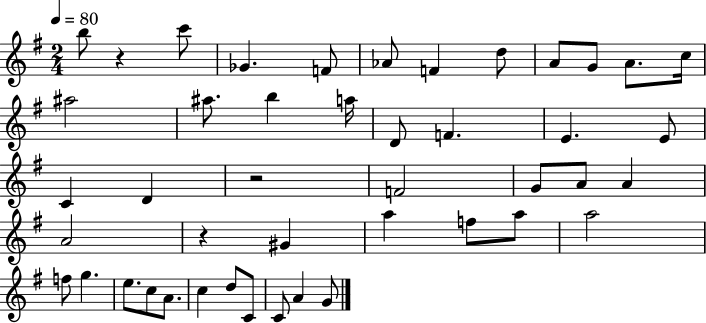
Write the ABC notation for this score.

X:1
T:
M:2/4
L:1/8
Q:1/4=80
K:G
b z2 c' | _G3 =F | _A =F2 d | A G A3/2 c/2 |
^a4 | ^a3/2 b2 =a/2 | D =F3 | E3 E |
C2 D2 | z4 | =F4 | G A A2 |
A4 | z2 ^G2 | a2 =f a | a4 |
=f g3 | e3/2 c A3/2 | c2 d C | C A2 G |]